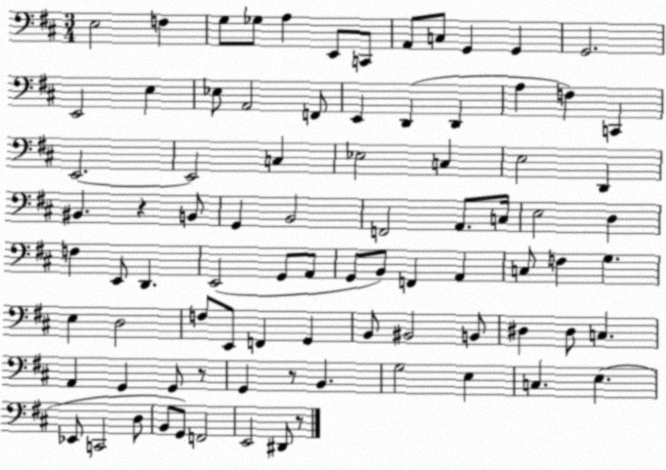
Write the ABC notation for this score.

X:1
T:
M:3/4
L:1/8
K:D clef=bass
E,4 =F,2 | G, _G, A,2 E,, =C,, | A,, =C, G,,2 G,,2 | G,,6 |
E,,4 E,2 | _E, A,,4 =F,, | E,,2 (D,,2 D,,2 | A,2 =F,2) =C,,2 |
E,,6- | E,,4 =C,2 | _E,4 =C,2 | E,4 D,,2 |
^B,,3 z2 =B,, | G,,2 B,,4 | =F,,4 A,,3/2 =C,/2 | E,4 D,2 |
=F,2 E,, D,,3 | (E,,4 G,, A,, | G,, B,,) =F,,2 A,,2 | =C, =F,2 G,3 |
E,2 D,4 | =F, E,, =F,,2 G,,2 | B,, ^B,,4 =B,, | ^D,2 ^D, =C,3 |
A,,2 G,,2 G,, z | G,,2 z B,,3 | G,4 E,2 | =C,3 (E,3 |
_E,, =C,,4 D, | B,, G,,) =F,,4 | E,,4 ^D,, z |]